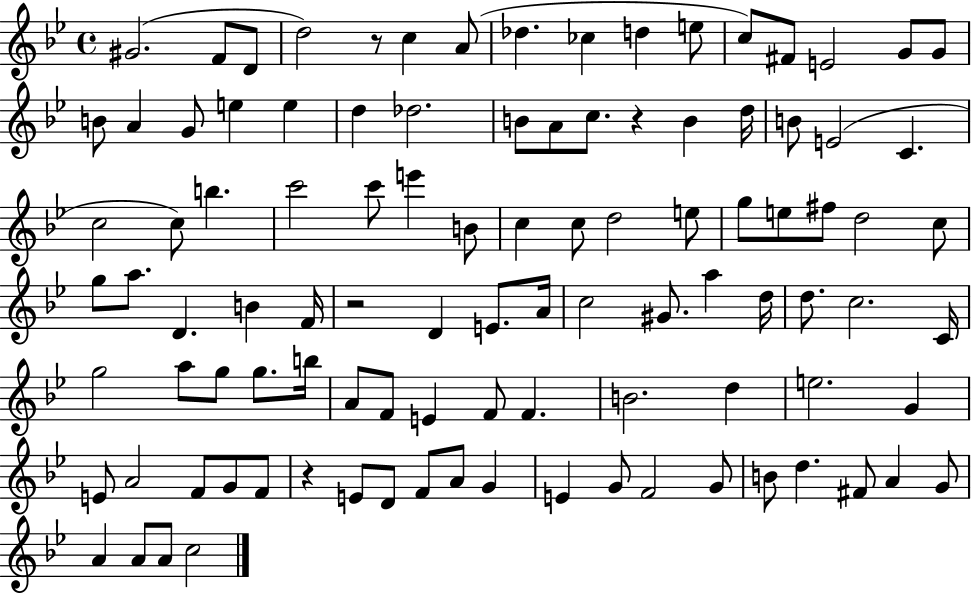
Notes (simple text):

G#4/h. F4/e D4/e D5/h R/e C5/q A4/e Db5/q. Cb5/q D5/q E5/e C5/e F#4/e E4/h G4/e G4/e B4/e A4/q G4/e E5/q E5/q D5/q Db5/h. B4/e A4/e C5/e. R/q B4/q D5/s B4/e E4/h C4/q. C5/h C5/e B5/q. C6/h C6/e E6/q B4/e C5/q C5/e D5/h E5/e G5/e E5/e F#5/e D5/h C5/e G5/e A5/e. D4/q. B4/q F4/s R/h D4/q E4/e. A4/s C5/h G#4/e. A5/q D5/s D5/e. C5/h. C4/s G5/h A5/e G5/e G5/e. B5/s A4/e F4/e E4/q F4/e F4/q. B4/h. D5/q E5/h. G4/q E4/e A4/h F4/e G4/e F4/e R/q E4/e D4/e F4/e A4/e G4/q E4/q G4/e F4/h G4/e B4/e D5/q. F#4/e A4/q G4/e A4/q A4/e A4/e C5/h